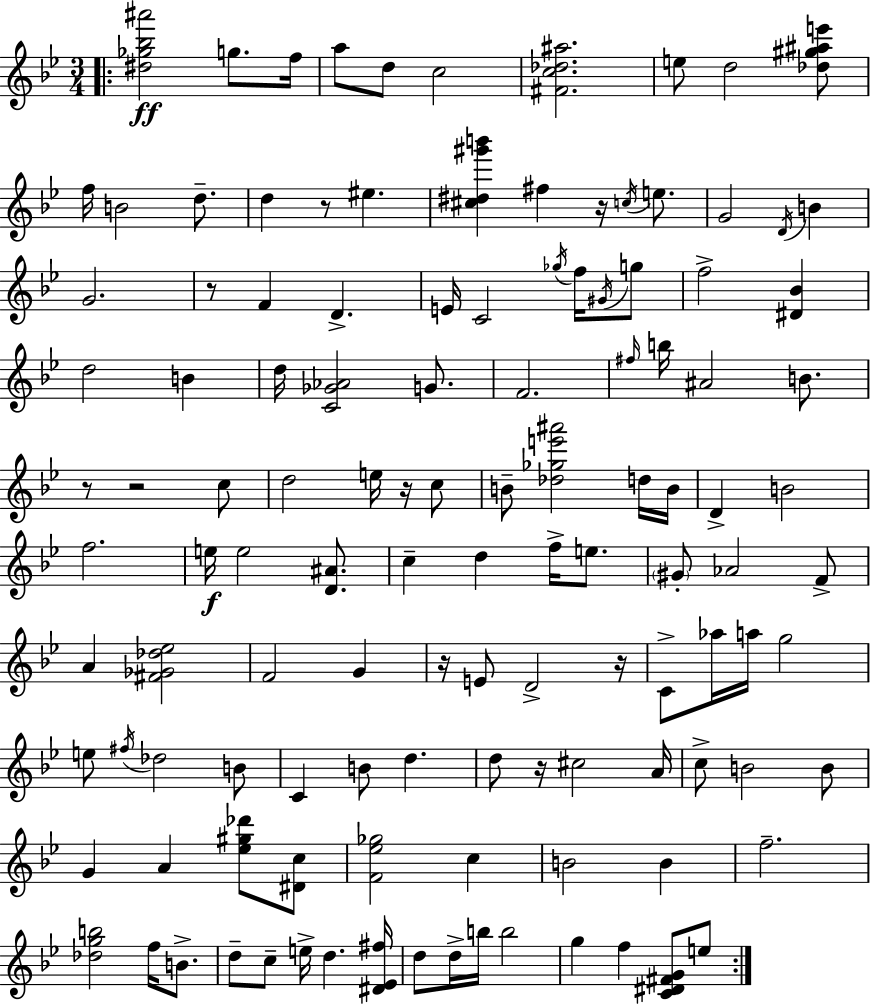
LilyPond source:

{
  \clef treble
  \numericTimeSignature
  \time 3/4
  \key g \minor
  \repeat volta 2 { \bar ".|:" <dis'' ges'' bes'' ais'''>2\ff g''8. f''16 | a''8 d''8 c''2 | <fis' c'' des'' ais''>2. | e''8 d''2 <des'' gis'' ais'' e'''>8 | \break f''16 b'2 d''8.-- | d''4 r8 eis''4. | <cis'' dis'' gis''' b'''>4 fis''4 r16 \acciaccatura { c''16 } e''8. | g'2 \acciaccatura { d'16 } b'4 | \break g'2. | r8 f'4 d'4.-> | e'16 c'2 \acciaccatura { ges''16 } f''16 \acciaccatura { gis'16 } g''8 | f''2-> <dis' bes'>4 | \break d''2 b'4 | d''16 <c' ges' aes'>2 g'8. | f'2. | \grace { fis''16 } b''16 ais'2 b'8. | \break r8 r2 c''8 | d''2 e''16 r16 c''8 | b'8-- <des'' ges'' e''' ais'''>2 d''16 b'16 | d'4-> b'2 | \break f''2. | e''16\f e''2 <d' ais'>8. | c''4-- d''4 f''16-> e''8. | \parenthesize gis'8-. aes'2 f'8-> | \break a'4 <fis' ges' des'' ees''>2 | f'2 g'4 | r16 e'8 d'2-> r16 | c'8-> aes''16 a''16 g''2 | \break e''8 \acciaccatura { fis''16 } des''2 b'8 | c'4 b'8 d''4. | d''8 r16 cis''2 a'16 | c''8-> b'2 b'8 | \break g'4 a'4 <ees'' gis'' des'''>8 <dis' c''>8 | <f' ees'' ges''>2 c''4 | b'2 b'4 | f''2.-- | \break <des'' g'' b''>2 f''16 b'8.-> | d''8-- c''8-- e''16-> d''4. <dis' ees' fis''>16 | d''8 d''16-> b''16 b''2 | g''4 f''4 <c' dis' fis' g'>8 e''8 | \break }
}